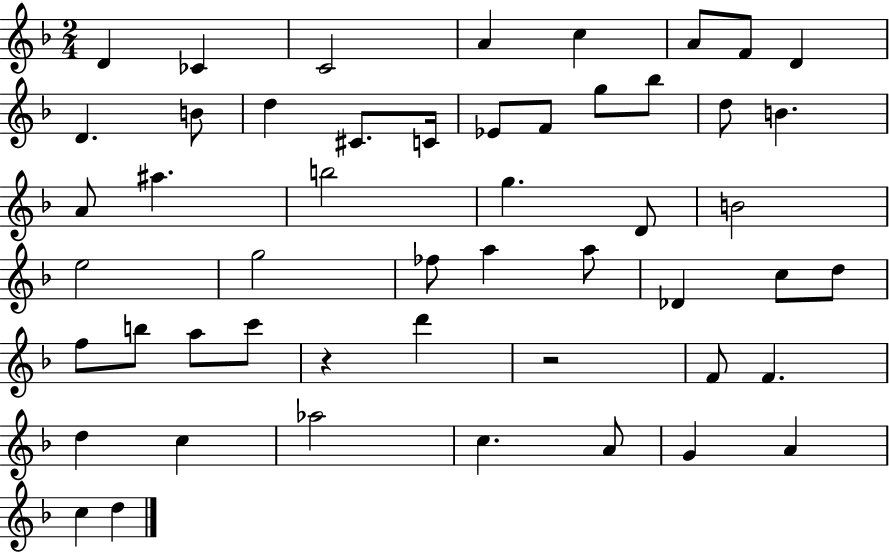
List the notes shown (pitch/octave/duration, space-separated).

D4/q Cb4/q C4/h A4/q C5/q A4/e F4/e D4/q D4/q. B4/e D5/q C#4/e. C4/s Eb4/e F4/e G5/e Bb5/e D5/e B4/q. A4/e A#5/q. B5/h G5/q. D4/e B4/h E5/h G5/h Fb5/e A5/q A5/e Db4/q C5/e D5/e F5/e B5/e A5/e C6/e R/q D6/q R/h F4/e F4/q. D5/q C5/q Ab5/h C5/q. A4/e G4/q A4/q C5/q D5/q